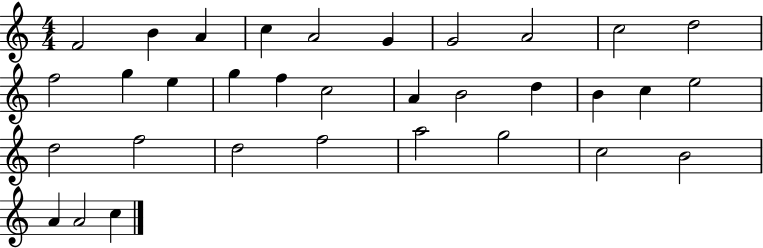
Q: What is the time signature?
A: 4/4